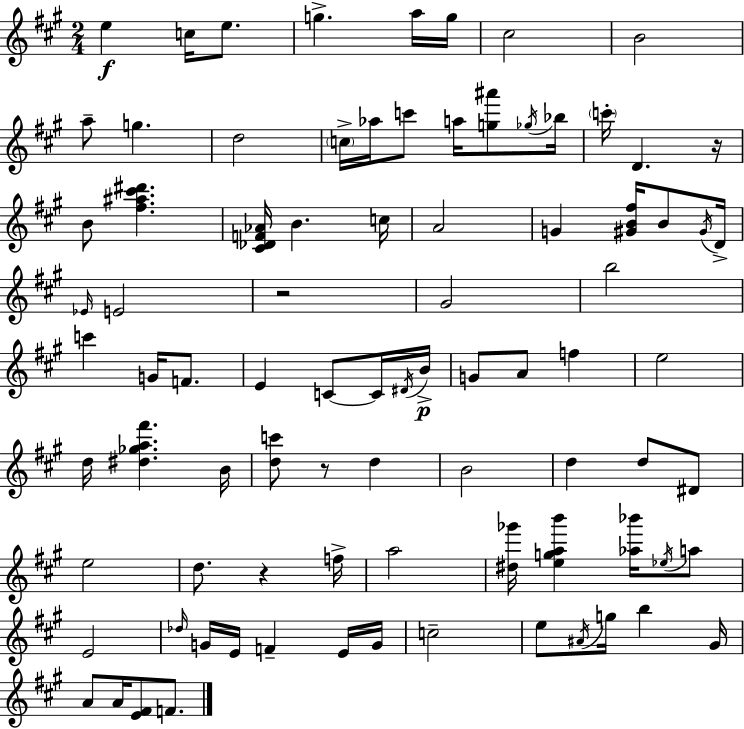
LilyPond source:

{
  \clef treble
  \numericTimeSignature
  \time 2/4
  \key a \major
  e''4\f c''16 e''8. | g''4.-> a''16 g''16 | cis''2 | b'2 | \break a''8-- g''4. | d''2 | \parenthesize c''16-> aes''16 c'''8 a''16 <g'' ais'''>8 \acciaccatura { ges''16 } bes''16 | \parenthesize c'''16-. d'4. r16 | \break b'8 <fis'' ais'' cis''' dis'''>4. | <cis' des' f' aes'>16 b'4. c''16 | a'2 | g'4 <gis' b' fis''>16 b'8 \acciaccatura { gis'16 } d'16-> | \break \grace { ees'16 } e'2 | r2 | gis'2 | b''2 | \break c'''4 g'16 f'8. | e'4 c'8~ c'16 \acciaccatura { dis'16 }\p b'16-> | g'8 a'8 f''4 | e''2 | \break d''16 <dis'' ges'' a'' fis'''>4. b'16 | <d'' c'''>8 r8 d''4 | b'2 | d''4 d''8 dis'8 | \break e''2 | d''8. r4 f''16-> | a''2 | <dis'' ges'''>16 <e'' g'' a'' b'''>4 <aes'' bes'''>16 \acciaccatura { ees''16 } a''8 | \break e'2 | \grace { des''16 } g'16 e'16 f'4-- e'16 g'16 | c''2-- | e''8 \acciaccatura { ais'16 } g''16 b''4 gis'16 | \break a'8 a'16 <e' fis'>8 f'8. | \bar "|."
}